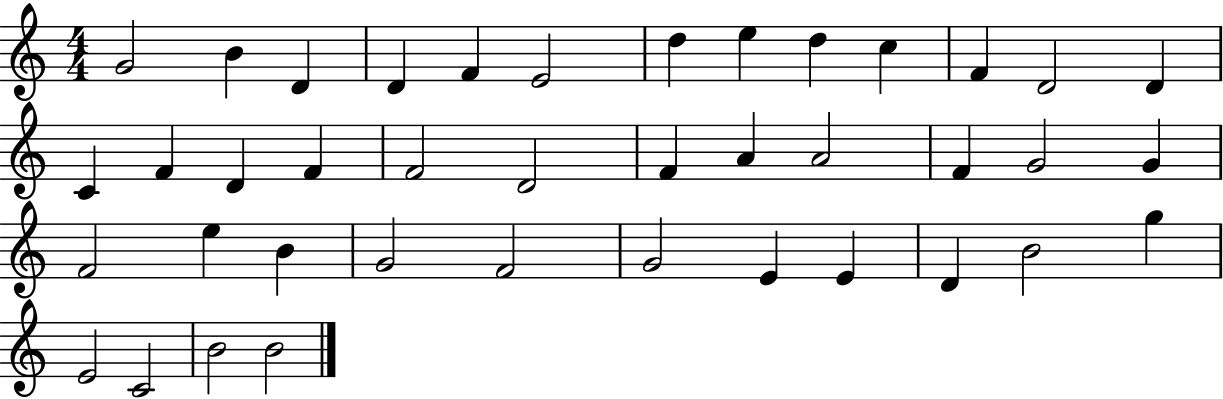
{
  \clef treble
  \numericTimeSignature
  \time 4/4
  \key c \major
  g'2 b'4 d'4 | d'4 f'4 e'2 | d''4 e''4 d''4 c''4 | f'4 d'2 d'4 | \break c'4 f'4 d'4 f'4 | f'2 d'2 | f'4 a'4 a'2 | f'4 g'2 g'4 | \break f'2 e''4 b'4 | g'2 f'2 | g'2 e'4 e'4 | d'4 b'2 g''4 | \break e'2 c'2 | b'2 b'2 | \bar "|."
}